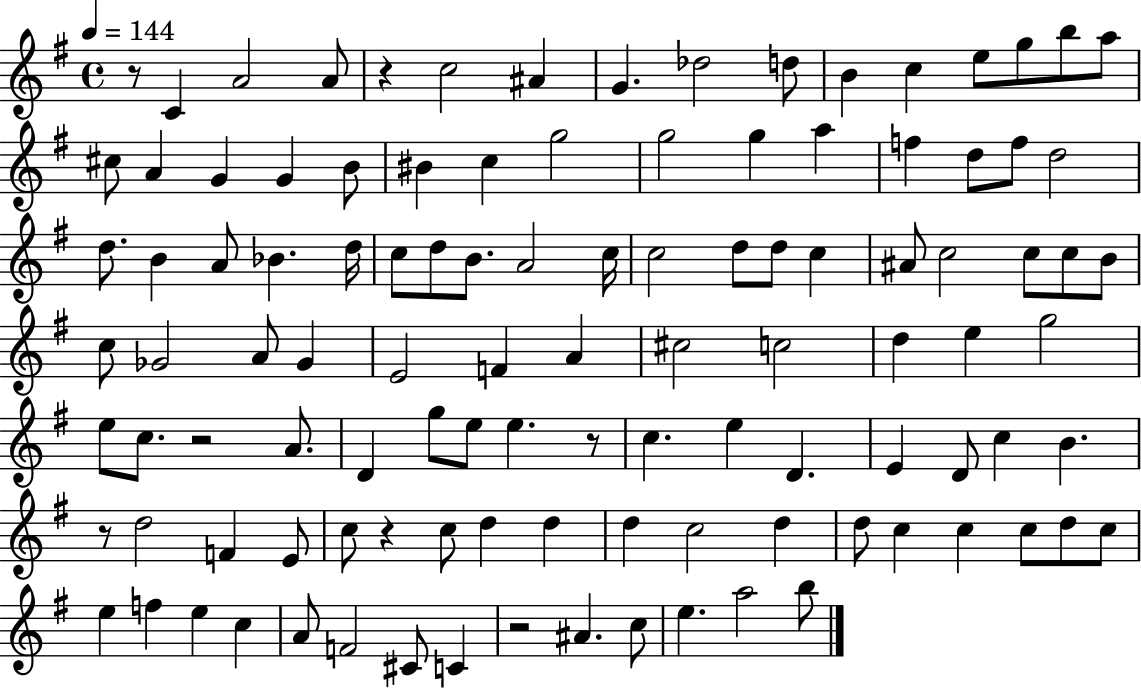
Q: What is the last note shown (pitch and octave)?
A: B5